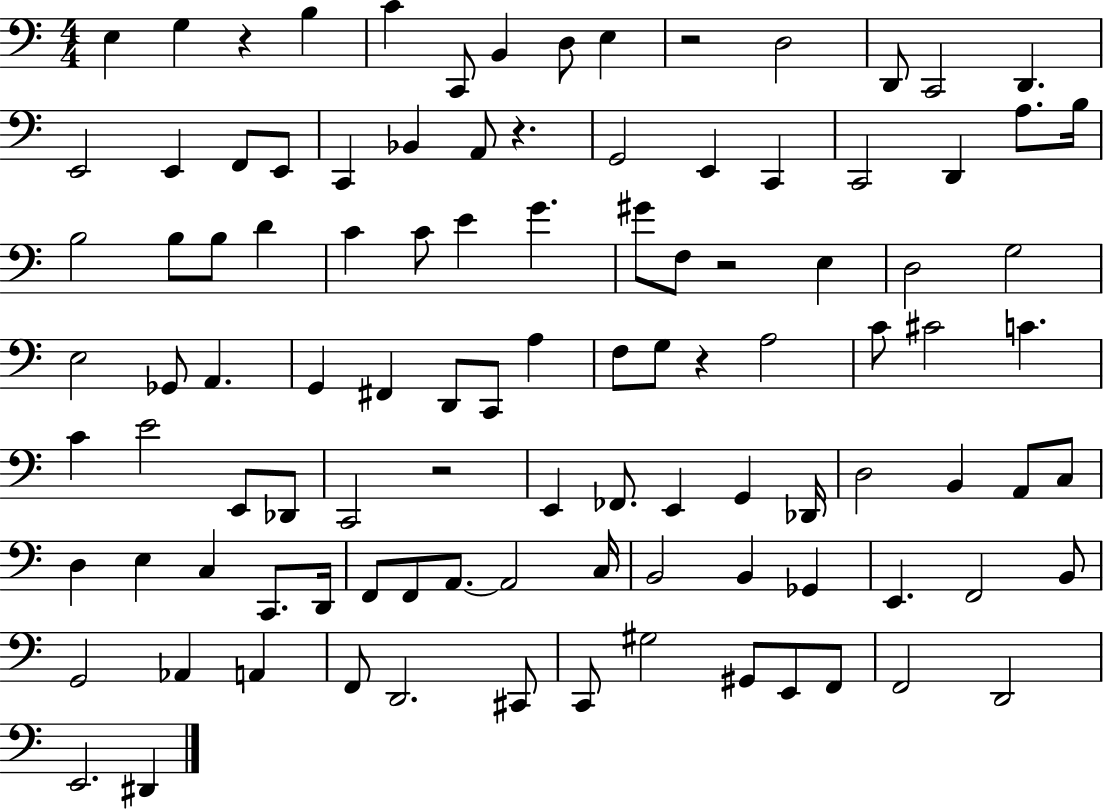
{
  \clef bass
  \numericTimeSignature
  \time 4/4
  \key c \major
  e4 g4 r4 b4 | c'4 c,8 b,4 d8 e4 | r2 d2 | d,8 c,2 d,4. | \break e,2 e,4 f,8 e,8 | c,4 bes,4 a,8 r4. | g,2 e,4 c,4 | c,2 d,4 a8. b16 | \break b2 b8 b8 d'4 | c'4 c'8 e'4 g'4. | gis'8 f8 r2 e4 | d2 g2 | \break e2 ges,8 a,4. | g,4 fis,4 d,8 c,8 a4 | f8 g8 r4 a2 | c'8 cis'2 c'4. | \break c'4 e'2 e,8 des,8 | c,2 r2 | e,4 fes,8. e,4 g,4 des,16 | d2 b,4 a,8 c8 | \break d4 e4 c4 c,8. d,16 | f,8 f,8 a,8.~ a,2 c16 | b,2 b,4 ges,4 | e,4. f,2 b,8 | \break g,2 aes,4 a,4 | f,8 d,2. cis,8 | c,8 gis2 gis,8 e,8 f,8 | f,2 d,2 | \break e,2. dis,4 | \bar "|."
}